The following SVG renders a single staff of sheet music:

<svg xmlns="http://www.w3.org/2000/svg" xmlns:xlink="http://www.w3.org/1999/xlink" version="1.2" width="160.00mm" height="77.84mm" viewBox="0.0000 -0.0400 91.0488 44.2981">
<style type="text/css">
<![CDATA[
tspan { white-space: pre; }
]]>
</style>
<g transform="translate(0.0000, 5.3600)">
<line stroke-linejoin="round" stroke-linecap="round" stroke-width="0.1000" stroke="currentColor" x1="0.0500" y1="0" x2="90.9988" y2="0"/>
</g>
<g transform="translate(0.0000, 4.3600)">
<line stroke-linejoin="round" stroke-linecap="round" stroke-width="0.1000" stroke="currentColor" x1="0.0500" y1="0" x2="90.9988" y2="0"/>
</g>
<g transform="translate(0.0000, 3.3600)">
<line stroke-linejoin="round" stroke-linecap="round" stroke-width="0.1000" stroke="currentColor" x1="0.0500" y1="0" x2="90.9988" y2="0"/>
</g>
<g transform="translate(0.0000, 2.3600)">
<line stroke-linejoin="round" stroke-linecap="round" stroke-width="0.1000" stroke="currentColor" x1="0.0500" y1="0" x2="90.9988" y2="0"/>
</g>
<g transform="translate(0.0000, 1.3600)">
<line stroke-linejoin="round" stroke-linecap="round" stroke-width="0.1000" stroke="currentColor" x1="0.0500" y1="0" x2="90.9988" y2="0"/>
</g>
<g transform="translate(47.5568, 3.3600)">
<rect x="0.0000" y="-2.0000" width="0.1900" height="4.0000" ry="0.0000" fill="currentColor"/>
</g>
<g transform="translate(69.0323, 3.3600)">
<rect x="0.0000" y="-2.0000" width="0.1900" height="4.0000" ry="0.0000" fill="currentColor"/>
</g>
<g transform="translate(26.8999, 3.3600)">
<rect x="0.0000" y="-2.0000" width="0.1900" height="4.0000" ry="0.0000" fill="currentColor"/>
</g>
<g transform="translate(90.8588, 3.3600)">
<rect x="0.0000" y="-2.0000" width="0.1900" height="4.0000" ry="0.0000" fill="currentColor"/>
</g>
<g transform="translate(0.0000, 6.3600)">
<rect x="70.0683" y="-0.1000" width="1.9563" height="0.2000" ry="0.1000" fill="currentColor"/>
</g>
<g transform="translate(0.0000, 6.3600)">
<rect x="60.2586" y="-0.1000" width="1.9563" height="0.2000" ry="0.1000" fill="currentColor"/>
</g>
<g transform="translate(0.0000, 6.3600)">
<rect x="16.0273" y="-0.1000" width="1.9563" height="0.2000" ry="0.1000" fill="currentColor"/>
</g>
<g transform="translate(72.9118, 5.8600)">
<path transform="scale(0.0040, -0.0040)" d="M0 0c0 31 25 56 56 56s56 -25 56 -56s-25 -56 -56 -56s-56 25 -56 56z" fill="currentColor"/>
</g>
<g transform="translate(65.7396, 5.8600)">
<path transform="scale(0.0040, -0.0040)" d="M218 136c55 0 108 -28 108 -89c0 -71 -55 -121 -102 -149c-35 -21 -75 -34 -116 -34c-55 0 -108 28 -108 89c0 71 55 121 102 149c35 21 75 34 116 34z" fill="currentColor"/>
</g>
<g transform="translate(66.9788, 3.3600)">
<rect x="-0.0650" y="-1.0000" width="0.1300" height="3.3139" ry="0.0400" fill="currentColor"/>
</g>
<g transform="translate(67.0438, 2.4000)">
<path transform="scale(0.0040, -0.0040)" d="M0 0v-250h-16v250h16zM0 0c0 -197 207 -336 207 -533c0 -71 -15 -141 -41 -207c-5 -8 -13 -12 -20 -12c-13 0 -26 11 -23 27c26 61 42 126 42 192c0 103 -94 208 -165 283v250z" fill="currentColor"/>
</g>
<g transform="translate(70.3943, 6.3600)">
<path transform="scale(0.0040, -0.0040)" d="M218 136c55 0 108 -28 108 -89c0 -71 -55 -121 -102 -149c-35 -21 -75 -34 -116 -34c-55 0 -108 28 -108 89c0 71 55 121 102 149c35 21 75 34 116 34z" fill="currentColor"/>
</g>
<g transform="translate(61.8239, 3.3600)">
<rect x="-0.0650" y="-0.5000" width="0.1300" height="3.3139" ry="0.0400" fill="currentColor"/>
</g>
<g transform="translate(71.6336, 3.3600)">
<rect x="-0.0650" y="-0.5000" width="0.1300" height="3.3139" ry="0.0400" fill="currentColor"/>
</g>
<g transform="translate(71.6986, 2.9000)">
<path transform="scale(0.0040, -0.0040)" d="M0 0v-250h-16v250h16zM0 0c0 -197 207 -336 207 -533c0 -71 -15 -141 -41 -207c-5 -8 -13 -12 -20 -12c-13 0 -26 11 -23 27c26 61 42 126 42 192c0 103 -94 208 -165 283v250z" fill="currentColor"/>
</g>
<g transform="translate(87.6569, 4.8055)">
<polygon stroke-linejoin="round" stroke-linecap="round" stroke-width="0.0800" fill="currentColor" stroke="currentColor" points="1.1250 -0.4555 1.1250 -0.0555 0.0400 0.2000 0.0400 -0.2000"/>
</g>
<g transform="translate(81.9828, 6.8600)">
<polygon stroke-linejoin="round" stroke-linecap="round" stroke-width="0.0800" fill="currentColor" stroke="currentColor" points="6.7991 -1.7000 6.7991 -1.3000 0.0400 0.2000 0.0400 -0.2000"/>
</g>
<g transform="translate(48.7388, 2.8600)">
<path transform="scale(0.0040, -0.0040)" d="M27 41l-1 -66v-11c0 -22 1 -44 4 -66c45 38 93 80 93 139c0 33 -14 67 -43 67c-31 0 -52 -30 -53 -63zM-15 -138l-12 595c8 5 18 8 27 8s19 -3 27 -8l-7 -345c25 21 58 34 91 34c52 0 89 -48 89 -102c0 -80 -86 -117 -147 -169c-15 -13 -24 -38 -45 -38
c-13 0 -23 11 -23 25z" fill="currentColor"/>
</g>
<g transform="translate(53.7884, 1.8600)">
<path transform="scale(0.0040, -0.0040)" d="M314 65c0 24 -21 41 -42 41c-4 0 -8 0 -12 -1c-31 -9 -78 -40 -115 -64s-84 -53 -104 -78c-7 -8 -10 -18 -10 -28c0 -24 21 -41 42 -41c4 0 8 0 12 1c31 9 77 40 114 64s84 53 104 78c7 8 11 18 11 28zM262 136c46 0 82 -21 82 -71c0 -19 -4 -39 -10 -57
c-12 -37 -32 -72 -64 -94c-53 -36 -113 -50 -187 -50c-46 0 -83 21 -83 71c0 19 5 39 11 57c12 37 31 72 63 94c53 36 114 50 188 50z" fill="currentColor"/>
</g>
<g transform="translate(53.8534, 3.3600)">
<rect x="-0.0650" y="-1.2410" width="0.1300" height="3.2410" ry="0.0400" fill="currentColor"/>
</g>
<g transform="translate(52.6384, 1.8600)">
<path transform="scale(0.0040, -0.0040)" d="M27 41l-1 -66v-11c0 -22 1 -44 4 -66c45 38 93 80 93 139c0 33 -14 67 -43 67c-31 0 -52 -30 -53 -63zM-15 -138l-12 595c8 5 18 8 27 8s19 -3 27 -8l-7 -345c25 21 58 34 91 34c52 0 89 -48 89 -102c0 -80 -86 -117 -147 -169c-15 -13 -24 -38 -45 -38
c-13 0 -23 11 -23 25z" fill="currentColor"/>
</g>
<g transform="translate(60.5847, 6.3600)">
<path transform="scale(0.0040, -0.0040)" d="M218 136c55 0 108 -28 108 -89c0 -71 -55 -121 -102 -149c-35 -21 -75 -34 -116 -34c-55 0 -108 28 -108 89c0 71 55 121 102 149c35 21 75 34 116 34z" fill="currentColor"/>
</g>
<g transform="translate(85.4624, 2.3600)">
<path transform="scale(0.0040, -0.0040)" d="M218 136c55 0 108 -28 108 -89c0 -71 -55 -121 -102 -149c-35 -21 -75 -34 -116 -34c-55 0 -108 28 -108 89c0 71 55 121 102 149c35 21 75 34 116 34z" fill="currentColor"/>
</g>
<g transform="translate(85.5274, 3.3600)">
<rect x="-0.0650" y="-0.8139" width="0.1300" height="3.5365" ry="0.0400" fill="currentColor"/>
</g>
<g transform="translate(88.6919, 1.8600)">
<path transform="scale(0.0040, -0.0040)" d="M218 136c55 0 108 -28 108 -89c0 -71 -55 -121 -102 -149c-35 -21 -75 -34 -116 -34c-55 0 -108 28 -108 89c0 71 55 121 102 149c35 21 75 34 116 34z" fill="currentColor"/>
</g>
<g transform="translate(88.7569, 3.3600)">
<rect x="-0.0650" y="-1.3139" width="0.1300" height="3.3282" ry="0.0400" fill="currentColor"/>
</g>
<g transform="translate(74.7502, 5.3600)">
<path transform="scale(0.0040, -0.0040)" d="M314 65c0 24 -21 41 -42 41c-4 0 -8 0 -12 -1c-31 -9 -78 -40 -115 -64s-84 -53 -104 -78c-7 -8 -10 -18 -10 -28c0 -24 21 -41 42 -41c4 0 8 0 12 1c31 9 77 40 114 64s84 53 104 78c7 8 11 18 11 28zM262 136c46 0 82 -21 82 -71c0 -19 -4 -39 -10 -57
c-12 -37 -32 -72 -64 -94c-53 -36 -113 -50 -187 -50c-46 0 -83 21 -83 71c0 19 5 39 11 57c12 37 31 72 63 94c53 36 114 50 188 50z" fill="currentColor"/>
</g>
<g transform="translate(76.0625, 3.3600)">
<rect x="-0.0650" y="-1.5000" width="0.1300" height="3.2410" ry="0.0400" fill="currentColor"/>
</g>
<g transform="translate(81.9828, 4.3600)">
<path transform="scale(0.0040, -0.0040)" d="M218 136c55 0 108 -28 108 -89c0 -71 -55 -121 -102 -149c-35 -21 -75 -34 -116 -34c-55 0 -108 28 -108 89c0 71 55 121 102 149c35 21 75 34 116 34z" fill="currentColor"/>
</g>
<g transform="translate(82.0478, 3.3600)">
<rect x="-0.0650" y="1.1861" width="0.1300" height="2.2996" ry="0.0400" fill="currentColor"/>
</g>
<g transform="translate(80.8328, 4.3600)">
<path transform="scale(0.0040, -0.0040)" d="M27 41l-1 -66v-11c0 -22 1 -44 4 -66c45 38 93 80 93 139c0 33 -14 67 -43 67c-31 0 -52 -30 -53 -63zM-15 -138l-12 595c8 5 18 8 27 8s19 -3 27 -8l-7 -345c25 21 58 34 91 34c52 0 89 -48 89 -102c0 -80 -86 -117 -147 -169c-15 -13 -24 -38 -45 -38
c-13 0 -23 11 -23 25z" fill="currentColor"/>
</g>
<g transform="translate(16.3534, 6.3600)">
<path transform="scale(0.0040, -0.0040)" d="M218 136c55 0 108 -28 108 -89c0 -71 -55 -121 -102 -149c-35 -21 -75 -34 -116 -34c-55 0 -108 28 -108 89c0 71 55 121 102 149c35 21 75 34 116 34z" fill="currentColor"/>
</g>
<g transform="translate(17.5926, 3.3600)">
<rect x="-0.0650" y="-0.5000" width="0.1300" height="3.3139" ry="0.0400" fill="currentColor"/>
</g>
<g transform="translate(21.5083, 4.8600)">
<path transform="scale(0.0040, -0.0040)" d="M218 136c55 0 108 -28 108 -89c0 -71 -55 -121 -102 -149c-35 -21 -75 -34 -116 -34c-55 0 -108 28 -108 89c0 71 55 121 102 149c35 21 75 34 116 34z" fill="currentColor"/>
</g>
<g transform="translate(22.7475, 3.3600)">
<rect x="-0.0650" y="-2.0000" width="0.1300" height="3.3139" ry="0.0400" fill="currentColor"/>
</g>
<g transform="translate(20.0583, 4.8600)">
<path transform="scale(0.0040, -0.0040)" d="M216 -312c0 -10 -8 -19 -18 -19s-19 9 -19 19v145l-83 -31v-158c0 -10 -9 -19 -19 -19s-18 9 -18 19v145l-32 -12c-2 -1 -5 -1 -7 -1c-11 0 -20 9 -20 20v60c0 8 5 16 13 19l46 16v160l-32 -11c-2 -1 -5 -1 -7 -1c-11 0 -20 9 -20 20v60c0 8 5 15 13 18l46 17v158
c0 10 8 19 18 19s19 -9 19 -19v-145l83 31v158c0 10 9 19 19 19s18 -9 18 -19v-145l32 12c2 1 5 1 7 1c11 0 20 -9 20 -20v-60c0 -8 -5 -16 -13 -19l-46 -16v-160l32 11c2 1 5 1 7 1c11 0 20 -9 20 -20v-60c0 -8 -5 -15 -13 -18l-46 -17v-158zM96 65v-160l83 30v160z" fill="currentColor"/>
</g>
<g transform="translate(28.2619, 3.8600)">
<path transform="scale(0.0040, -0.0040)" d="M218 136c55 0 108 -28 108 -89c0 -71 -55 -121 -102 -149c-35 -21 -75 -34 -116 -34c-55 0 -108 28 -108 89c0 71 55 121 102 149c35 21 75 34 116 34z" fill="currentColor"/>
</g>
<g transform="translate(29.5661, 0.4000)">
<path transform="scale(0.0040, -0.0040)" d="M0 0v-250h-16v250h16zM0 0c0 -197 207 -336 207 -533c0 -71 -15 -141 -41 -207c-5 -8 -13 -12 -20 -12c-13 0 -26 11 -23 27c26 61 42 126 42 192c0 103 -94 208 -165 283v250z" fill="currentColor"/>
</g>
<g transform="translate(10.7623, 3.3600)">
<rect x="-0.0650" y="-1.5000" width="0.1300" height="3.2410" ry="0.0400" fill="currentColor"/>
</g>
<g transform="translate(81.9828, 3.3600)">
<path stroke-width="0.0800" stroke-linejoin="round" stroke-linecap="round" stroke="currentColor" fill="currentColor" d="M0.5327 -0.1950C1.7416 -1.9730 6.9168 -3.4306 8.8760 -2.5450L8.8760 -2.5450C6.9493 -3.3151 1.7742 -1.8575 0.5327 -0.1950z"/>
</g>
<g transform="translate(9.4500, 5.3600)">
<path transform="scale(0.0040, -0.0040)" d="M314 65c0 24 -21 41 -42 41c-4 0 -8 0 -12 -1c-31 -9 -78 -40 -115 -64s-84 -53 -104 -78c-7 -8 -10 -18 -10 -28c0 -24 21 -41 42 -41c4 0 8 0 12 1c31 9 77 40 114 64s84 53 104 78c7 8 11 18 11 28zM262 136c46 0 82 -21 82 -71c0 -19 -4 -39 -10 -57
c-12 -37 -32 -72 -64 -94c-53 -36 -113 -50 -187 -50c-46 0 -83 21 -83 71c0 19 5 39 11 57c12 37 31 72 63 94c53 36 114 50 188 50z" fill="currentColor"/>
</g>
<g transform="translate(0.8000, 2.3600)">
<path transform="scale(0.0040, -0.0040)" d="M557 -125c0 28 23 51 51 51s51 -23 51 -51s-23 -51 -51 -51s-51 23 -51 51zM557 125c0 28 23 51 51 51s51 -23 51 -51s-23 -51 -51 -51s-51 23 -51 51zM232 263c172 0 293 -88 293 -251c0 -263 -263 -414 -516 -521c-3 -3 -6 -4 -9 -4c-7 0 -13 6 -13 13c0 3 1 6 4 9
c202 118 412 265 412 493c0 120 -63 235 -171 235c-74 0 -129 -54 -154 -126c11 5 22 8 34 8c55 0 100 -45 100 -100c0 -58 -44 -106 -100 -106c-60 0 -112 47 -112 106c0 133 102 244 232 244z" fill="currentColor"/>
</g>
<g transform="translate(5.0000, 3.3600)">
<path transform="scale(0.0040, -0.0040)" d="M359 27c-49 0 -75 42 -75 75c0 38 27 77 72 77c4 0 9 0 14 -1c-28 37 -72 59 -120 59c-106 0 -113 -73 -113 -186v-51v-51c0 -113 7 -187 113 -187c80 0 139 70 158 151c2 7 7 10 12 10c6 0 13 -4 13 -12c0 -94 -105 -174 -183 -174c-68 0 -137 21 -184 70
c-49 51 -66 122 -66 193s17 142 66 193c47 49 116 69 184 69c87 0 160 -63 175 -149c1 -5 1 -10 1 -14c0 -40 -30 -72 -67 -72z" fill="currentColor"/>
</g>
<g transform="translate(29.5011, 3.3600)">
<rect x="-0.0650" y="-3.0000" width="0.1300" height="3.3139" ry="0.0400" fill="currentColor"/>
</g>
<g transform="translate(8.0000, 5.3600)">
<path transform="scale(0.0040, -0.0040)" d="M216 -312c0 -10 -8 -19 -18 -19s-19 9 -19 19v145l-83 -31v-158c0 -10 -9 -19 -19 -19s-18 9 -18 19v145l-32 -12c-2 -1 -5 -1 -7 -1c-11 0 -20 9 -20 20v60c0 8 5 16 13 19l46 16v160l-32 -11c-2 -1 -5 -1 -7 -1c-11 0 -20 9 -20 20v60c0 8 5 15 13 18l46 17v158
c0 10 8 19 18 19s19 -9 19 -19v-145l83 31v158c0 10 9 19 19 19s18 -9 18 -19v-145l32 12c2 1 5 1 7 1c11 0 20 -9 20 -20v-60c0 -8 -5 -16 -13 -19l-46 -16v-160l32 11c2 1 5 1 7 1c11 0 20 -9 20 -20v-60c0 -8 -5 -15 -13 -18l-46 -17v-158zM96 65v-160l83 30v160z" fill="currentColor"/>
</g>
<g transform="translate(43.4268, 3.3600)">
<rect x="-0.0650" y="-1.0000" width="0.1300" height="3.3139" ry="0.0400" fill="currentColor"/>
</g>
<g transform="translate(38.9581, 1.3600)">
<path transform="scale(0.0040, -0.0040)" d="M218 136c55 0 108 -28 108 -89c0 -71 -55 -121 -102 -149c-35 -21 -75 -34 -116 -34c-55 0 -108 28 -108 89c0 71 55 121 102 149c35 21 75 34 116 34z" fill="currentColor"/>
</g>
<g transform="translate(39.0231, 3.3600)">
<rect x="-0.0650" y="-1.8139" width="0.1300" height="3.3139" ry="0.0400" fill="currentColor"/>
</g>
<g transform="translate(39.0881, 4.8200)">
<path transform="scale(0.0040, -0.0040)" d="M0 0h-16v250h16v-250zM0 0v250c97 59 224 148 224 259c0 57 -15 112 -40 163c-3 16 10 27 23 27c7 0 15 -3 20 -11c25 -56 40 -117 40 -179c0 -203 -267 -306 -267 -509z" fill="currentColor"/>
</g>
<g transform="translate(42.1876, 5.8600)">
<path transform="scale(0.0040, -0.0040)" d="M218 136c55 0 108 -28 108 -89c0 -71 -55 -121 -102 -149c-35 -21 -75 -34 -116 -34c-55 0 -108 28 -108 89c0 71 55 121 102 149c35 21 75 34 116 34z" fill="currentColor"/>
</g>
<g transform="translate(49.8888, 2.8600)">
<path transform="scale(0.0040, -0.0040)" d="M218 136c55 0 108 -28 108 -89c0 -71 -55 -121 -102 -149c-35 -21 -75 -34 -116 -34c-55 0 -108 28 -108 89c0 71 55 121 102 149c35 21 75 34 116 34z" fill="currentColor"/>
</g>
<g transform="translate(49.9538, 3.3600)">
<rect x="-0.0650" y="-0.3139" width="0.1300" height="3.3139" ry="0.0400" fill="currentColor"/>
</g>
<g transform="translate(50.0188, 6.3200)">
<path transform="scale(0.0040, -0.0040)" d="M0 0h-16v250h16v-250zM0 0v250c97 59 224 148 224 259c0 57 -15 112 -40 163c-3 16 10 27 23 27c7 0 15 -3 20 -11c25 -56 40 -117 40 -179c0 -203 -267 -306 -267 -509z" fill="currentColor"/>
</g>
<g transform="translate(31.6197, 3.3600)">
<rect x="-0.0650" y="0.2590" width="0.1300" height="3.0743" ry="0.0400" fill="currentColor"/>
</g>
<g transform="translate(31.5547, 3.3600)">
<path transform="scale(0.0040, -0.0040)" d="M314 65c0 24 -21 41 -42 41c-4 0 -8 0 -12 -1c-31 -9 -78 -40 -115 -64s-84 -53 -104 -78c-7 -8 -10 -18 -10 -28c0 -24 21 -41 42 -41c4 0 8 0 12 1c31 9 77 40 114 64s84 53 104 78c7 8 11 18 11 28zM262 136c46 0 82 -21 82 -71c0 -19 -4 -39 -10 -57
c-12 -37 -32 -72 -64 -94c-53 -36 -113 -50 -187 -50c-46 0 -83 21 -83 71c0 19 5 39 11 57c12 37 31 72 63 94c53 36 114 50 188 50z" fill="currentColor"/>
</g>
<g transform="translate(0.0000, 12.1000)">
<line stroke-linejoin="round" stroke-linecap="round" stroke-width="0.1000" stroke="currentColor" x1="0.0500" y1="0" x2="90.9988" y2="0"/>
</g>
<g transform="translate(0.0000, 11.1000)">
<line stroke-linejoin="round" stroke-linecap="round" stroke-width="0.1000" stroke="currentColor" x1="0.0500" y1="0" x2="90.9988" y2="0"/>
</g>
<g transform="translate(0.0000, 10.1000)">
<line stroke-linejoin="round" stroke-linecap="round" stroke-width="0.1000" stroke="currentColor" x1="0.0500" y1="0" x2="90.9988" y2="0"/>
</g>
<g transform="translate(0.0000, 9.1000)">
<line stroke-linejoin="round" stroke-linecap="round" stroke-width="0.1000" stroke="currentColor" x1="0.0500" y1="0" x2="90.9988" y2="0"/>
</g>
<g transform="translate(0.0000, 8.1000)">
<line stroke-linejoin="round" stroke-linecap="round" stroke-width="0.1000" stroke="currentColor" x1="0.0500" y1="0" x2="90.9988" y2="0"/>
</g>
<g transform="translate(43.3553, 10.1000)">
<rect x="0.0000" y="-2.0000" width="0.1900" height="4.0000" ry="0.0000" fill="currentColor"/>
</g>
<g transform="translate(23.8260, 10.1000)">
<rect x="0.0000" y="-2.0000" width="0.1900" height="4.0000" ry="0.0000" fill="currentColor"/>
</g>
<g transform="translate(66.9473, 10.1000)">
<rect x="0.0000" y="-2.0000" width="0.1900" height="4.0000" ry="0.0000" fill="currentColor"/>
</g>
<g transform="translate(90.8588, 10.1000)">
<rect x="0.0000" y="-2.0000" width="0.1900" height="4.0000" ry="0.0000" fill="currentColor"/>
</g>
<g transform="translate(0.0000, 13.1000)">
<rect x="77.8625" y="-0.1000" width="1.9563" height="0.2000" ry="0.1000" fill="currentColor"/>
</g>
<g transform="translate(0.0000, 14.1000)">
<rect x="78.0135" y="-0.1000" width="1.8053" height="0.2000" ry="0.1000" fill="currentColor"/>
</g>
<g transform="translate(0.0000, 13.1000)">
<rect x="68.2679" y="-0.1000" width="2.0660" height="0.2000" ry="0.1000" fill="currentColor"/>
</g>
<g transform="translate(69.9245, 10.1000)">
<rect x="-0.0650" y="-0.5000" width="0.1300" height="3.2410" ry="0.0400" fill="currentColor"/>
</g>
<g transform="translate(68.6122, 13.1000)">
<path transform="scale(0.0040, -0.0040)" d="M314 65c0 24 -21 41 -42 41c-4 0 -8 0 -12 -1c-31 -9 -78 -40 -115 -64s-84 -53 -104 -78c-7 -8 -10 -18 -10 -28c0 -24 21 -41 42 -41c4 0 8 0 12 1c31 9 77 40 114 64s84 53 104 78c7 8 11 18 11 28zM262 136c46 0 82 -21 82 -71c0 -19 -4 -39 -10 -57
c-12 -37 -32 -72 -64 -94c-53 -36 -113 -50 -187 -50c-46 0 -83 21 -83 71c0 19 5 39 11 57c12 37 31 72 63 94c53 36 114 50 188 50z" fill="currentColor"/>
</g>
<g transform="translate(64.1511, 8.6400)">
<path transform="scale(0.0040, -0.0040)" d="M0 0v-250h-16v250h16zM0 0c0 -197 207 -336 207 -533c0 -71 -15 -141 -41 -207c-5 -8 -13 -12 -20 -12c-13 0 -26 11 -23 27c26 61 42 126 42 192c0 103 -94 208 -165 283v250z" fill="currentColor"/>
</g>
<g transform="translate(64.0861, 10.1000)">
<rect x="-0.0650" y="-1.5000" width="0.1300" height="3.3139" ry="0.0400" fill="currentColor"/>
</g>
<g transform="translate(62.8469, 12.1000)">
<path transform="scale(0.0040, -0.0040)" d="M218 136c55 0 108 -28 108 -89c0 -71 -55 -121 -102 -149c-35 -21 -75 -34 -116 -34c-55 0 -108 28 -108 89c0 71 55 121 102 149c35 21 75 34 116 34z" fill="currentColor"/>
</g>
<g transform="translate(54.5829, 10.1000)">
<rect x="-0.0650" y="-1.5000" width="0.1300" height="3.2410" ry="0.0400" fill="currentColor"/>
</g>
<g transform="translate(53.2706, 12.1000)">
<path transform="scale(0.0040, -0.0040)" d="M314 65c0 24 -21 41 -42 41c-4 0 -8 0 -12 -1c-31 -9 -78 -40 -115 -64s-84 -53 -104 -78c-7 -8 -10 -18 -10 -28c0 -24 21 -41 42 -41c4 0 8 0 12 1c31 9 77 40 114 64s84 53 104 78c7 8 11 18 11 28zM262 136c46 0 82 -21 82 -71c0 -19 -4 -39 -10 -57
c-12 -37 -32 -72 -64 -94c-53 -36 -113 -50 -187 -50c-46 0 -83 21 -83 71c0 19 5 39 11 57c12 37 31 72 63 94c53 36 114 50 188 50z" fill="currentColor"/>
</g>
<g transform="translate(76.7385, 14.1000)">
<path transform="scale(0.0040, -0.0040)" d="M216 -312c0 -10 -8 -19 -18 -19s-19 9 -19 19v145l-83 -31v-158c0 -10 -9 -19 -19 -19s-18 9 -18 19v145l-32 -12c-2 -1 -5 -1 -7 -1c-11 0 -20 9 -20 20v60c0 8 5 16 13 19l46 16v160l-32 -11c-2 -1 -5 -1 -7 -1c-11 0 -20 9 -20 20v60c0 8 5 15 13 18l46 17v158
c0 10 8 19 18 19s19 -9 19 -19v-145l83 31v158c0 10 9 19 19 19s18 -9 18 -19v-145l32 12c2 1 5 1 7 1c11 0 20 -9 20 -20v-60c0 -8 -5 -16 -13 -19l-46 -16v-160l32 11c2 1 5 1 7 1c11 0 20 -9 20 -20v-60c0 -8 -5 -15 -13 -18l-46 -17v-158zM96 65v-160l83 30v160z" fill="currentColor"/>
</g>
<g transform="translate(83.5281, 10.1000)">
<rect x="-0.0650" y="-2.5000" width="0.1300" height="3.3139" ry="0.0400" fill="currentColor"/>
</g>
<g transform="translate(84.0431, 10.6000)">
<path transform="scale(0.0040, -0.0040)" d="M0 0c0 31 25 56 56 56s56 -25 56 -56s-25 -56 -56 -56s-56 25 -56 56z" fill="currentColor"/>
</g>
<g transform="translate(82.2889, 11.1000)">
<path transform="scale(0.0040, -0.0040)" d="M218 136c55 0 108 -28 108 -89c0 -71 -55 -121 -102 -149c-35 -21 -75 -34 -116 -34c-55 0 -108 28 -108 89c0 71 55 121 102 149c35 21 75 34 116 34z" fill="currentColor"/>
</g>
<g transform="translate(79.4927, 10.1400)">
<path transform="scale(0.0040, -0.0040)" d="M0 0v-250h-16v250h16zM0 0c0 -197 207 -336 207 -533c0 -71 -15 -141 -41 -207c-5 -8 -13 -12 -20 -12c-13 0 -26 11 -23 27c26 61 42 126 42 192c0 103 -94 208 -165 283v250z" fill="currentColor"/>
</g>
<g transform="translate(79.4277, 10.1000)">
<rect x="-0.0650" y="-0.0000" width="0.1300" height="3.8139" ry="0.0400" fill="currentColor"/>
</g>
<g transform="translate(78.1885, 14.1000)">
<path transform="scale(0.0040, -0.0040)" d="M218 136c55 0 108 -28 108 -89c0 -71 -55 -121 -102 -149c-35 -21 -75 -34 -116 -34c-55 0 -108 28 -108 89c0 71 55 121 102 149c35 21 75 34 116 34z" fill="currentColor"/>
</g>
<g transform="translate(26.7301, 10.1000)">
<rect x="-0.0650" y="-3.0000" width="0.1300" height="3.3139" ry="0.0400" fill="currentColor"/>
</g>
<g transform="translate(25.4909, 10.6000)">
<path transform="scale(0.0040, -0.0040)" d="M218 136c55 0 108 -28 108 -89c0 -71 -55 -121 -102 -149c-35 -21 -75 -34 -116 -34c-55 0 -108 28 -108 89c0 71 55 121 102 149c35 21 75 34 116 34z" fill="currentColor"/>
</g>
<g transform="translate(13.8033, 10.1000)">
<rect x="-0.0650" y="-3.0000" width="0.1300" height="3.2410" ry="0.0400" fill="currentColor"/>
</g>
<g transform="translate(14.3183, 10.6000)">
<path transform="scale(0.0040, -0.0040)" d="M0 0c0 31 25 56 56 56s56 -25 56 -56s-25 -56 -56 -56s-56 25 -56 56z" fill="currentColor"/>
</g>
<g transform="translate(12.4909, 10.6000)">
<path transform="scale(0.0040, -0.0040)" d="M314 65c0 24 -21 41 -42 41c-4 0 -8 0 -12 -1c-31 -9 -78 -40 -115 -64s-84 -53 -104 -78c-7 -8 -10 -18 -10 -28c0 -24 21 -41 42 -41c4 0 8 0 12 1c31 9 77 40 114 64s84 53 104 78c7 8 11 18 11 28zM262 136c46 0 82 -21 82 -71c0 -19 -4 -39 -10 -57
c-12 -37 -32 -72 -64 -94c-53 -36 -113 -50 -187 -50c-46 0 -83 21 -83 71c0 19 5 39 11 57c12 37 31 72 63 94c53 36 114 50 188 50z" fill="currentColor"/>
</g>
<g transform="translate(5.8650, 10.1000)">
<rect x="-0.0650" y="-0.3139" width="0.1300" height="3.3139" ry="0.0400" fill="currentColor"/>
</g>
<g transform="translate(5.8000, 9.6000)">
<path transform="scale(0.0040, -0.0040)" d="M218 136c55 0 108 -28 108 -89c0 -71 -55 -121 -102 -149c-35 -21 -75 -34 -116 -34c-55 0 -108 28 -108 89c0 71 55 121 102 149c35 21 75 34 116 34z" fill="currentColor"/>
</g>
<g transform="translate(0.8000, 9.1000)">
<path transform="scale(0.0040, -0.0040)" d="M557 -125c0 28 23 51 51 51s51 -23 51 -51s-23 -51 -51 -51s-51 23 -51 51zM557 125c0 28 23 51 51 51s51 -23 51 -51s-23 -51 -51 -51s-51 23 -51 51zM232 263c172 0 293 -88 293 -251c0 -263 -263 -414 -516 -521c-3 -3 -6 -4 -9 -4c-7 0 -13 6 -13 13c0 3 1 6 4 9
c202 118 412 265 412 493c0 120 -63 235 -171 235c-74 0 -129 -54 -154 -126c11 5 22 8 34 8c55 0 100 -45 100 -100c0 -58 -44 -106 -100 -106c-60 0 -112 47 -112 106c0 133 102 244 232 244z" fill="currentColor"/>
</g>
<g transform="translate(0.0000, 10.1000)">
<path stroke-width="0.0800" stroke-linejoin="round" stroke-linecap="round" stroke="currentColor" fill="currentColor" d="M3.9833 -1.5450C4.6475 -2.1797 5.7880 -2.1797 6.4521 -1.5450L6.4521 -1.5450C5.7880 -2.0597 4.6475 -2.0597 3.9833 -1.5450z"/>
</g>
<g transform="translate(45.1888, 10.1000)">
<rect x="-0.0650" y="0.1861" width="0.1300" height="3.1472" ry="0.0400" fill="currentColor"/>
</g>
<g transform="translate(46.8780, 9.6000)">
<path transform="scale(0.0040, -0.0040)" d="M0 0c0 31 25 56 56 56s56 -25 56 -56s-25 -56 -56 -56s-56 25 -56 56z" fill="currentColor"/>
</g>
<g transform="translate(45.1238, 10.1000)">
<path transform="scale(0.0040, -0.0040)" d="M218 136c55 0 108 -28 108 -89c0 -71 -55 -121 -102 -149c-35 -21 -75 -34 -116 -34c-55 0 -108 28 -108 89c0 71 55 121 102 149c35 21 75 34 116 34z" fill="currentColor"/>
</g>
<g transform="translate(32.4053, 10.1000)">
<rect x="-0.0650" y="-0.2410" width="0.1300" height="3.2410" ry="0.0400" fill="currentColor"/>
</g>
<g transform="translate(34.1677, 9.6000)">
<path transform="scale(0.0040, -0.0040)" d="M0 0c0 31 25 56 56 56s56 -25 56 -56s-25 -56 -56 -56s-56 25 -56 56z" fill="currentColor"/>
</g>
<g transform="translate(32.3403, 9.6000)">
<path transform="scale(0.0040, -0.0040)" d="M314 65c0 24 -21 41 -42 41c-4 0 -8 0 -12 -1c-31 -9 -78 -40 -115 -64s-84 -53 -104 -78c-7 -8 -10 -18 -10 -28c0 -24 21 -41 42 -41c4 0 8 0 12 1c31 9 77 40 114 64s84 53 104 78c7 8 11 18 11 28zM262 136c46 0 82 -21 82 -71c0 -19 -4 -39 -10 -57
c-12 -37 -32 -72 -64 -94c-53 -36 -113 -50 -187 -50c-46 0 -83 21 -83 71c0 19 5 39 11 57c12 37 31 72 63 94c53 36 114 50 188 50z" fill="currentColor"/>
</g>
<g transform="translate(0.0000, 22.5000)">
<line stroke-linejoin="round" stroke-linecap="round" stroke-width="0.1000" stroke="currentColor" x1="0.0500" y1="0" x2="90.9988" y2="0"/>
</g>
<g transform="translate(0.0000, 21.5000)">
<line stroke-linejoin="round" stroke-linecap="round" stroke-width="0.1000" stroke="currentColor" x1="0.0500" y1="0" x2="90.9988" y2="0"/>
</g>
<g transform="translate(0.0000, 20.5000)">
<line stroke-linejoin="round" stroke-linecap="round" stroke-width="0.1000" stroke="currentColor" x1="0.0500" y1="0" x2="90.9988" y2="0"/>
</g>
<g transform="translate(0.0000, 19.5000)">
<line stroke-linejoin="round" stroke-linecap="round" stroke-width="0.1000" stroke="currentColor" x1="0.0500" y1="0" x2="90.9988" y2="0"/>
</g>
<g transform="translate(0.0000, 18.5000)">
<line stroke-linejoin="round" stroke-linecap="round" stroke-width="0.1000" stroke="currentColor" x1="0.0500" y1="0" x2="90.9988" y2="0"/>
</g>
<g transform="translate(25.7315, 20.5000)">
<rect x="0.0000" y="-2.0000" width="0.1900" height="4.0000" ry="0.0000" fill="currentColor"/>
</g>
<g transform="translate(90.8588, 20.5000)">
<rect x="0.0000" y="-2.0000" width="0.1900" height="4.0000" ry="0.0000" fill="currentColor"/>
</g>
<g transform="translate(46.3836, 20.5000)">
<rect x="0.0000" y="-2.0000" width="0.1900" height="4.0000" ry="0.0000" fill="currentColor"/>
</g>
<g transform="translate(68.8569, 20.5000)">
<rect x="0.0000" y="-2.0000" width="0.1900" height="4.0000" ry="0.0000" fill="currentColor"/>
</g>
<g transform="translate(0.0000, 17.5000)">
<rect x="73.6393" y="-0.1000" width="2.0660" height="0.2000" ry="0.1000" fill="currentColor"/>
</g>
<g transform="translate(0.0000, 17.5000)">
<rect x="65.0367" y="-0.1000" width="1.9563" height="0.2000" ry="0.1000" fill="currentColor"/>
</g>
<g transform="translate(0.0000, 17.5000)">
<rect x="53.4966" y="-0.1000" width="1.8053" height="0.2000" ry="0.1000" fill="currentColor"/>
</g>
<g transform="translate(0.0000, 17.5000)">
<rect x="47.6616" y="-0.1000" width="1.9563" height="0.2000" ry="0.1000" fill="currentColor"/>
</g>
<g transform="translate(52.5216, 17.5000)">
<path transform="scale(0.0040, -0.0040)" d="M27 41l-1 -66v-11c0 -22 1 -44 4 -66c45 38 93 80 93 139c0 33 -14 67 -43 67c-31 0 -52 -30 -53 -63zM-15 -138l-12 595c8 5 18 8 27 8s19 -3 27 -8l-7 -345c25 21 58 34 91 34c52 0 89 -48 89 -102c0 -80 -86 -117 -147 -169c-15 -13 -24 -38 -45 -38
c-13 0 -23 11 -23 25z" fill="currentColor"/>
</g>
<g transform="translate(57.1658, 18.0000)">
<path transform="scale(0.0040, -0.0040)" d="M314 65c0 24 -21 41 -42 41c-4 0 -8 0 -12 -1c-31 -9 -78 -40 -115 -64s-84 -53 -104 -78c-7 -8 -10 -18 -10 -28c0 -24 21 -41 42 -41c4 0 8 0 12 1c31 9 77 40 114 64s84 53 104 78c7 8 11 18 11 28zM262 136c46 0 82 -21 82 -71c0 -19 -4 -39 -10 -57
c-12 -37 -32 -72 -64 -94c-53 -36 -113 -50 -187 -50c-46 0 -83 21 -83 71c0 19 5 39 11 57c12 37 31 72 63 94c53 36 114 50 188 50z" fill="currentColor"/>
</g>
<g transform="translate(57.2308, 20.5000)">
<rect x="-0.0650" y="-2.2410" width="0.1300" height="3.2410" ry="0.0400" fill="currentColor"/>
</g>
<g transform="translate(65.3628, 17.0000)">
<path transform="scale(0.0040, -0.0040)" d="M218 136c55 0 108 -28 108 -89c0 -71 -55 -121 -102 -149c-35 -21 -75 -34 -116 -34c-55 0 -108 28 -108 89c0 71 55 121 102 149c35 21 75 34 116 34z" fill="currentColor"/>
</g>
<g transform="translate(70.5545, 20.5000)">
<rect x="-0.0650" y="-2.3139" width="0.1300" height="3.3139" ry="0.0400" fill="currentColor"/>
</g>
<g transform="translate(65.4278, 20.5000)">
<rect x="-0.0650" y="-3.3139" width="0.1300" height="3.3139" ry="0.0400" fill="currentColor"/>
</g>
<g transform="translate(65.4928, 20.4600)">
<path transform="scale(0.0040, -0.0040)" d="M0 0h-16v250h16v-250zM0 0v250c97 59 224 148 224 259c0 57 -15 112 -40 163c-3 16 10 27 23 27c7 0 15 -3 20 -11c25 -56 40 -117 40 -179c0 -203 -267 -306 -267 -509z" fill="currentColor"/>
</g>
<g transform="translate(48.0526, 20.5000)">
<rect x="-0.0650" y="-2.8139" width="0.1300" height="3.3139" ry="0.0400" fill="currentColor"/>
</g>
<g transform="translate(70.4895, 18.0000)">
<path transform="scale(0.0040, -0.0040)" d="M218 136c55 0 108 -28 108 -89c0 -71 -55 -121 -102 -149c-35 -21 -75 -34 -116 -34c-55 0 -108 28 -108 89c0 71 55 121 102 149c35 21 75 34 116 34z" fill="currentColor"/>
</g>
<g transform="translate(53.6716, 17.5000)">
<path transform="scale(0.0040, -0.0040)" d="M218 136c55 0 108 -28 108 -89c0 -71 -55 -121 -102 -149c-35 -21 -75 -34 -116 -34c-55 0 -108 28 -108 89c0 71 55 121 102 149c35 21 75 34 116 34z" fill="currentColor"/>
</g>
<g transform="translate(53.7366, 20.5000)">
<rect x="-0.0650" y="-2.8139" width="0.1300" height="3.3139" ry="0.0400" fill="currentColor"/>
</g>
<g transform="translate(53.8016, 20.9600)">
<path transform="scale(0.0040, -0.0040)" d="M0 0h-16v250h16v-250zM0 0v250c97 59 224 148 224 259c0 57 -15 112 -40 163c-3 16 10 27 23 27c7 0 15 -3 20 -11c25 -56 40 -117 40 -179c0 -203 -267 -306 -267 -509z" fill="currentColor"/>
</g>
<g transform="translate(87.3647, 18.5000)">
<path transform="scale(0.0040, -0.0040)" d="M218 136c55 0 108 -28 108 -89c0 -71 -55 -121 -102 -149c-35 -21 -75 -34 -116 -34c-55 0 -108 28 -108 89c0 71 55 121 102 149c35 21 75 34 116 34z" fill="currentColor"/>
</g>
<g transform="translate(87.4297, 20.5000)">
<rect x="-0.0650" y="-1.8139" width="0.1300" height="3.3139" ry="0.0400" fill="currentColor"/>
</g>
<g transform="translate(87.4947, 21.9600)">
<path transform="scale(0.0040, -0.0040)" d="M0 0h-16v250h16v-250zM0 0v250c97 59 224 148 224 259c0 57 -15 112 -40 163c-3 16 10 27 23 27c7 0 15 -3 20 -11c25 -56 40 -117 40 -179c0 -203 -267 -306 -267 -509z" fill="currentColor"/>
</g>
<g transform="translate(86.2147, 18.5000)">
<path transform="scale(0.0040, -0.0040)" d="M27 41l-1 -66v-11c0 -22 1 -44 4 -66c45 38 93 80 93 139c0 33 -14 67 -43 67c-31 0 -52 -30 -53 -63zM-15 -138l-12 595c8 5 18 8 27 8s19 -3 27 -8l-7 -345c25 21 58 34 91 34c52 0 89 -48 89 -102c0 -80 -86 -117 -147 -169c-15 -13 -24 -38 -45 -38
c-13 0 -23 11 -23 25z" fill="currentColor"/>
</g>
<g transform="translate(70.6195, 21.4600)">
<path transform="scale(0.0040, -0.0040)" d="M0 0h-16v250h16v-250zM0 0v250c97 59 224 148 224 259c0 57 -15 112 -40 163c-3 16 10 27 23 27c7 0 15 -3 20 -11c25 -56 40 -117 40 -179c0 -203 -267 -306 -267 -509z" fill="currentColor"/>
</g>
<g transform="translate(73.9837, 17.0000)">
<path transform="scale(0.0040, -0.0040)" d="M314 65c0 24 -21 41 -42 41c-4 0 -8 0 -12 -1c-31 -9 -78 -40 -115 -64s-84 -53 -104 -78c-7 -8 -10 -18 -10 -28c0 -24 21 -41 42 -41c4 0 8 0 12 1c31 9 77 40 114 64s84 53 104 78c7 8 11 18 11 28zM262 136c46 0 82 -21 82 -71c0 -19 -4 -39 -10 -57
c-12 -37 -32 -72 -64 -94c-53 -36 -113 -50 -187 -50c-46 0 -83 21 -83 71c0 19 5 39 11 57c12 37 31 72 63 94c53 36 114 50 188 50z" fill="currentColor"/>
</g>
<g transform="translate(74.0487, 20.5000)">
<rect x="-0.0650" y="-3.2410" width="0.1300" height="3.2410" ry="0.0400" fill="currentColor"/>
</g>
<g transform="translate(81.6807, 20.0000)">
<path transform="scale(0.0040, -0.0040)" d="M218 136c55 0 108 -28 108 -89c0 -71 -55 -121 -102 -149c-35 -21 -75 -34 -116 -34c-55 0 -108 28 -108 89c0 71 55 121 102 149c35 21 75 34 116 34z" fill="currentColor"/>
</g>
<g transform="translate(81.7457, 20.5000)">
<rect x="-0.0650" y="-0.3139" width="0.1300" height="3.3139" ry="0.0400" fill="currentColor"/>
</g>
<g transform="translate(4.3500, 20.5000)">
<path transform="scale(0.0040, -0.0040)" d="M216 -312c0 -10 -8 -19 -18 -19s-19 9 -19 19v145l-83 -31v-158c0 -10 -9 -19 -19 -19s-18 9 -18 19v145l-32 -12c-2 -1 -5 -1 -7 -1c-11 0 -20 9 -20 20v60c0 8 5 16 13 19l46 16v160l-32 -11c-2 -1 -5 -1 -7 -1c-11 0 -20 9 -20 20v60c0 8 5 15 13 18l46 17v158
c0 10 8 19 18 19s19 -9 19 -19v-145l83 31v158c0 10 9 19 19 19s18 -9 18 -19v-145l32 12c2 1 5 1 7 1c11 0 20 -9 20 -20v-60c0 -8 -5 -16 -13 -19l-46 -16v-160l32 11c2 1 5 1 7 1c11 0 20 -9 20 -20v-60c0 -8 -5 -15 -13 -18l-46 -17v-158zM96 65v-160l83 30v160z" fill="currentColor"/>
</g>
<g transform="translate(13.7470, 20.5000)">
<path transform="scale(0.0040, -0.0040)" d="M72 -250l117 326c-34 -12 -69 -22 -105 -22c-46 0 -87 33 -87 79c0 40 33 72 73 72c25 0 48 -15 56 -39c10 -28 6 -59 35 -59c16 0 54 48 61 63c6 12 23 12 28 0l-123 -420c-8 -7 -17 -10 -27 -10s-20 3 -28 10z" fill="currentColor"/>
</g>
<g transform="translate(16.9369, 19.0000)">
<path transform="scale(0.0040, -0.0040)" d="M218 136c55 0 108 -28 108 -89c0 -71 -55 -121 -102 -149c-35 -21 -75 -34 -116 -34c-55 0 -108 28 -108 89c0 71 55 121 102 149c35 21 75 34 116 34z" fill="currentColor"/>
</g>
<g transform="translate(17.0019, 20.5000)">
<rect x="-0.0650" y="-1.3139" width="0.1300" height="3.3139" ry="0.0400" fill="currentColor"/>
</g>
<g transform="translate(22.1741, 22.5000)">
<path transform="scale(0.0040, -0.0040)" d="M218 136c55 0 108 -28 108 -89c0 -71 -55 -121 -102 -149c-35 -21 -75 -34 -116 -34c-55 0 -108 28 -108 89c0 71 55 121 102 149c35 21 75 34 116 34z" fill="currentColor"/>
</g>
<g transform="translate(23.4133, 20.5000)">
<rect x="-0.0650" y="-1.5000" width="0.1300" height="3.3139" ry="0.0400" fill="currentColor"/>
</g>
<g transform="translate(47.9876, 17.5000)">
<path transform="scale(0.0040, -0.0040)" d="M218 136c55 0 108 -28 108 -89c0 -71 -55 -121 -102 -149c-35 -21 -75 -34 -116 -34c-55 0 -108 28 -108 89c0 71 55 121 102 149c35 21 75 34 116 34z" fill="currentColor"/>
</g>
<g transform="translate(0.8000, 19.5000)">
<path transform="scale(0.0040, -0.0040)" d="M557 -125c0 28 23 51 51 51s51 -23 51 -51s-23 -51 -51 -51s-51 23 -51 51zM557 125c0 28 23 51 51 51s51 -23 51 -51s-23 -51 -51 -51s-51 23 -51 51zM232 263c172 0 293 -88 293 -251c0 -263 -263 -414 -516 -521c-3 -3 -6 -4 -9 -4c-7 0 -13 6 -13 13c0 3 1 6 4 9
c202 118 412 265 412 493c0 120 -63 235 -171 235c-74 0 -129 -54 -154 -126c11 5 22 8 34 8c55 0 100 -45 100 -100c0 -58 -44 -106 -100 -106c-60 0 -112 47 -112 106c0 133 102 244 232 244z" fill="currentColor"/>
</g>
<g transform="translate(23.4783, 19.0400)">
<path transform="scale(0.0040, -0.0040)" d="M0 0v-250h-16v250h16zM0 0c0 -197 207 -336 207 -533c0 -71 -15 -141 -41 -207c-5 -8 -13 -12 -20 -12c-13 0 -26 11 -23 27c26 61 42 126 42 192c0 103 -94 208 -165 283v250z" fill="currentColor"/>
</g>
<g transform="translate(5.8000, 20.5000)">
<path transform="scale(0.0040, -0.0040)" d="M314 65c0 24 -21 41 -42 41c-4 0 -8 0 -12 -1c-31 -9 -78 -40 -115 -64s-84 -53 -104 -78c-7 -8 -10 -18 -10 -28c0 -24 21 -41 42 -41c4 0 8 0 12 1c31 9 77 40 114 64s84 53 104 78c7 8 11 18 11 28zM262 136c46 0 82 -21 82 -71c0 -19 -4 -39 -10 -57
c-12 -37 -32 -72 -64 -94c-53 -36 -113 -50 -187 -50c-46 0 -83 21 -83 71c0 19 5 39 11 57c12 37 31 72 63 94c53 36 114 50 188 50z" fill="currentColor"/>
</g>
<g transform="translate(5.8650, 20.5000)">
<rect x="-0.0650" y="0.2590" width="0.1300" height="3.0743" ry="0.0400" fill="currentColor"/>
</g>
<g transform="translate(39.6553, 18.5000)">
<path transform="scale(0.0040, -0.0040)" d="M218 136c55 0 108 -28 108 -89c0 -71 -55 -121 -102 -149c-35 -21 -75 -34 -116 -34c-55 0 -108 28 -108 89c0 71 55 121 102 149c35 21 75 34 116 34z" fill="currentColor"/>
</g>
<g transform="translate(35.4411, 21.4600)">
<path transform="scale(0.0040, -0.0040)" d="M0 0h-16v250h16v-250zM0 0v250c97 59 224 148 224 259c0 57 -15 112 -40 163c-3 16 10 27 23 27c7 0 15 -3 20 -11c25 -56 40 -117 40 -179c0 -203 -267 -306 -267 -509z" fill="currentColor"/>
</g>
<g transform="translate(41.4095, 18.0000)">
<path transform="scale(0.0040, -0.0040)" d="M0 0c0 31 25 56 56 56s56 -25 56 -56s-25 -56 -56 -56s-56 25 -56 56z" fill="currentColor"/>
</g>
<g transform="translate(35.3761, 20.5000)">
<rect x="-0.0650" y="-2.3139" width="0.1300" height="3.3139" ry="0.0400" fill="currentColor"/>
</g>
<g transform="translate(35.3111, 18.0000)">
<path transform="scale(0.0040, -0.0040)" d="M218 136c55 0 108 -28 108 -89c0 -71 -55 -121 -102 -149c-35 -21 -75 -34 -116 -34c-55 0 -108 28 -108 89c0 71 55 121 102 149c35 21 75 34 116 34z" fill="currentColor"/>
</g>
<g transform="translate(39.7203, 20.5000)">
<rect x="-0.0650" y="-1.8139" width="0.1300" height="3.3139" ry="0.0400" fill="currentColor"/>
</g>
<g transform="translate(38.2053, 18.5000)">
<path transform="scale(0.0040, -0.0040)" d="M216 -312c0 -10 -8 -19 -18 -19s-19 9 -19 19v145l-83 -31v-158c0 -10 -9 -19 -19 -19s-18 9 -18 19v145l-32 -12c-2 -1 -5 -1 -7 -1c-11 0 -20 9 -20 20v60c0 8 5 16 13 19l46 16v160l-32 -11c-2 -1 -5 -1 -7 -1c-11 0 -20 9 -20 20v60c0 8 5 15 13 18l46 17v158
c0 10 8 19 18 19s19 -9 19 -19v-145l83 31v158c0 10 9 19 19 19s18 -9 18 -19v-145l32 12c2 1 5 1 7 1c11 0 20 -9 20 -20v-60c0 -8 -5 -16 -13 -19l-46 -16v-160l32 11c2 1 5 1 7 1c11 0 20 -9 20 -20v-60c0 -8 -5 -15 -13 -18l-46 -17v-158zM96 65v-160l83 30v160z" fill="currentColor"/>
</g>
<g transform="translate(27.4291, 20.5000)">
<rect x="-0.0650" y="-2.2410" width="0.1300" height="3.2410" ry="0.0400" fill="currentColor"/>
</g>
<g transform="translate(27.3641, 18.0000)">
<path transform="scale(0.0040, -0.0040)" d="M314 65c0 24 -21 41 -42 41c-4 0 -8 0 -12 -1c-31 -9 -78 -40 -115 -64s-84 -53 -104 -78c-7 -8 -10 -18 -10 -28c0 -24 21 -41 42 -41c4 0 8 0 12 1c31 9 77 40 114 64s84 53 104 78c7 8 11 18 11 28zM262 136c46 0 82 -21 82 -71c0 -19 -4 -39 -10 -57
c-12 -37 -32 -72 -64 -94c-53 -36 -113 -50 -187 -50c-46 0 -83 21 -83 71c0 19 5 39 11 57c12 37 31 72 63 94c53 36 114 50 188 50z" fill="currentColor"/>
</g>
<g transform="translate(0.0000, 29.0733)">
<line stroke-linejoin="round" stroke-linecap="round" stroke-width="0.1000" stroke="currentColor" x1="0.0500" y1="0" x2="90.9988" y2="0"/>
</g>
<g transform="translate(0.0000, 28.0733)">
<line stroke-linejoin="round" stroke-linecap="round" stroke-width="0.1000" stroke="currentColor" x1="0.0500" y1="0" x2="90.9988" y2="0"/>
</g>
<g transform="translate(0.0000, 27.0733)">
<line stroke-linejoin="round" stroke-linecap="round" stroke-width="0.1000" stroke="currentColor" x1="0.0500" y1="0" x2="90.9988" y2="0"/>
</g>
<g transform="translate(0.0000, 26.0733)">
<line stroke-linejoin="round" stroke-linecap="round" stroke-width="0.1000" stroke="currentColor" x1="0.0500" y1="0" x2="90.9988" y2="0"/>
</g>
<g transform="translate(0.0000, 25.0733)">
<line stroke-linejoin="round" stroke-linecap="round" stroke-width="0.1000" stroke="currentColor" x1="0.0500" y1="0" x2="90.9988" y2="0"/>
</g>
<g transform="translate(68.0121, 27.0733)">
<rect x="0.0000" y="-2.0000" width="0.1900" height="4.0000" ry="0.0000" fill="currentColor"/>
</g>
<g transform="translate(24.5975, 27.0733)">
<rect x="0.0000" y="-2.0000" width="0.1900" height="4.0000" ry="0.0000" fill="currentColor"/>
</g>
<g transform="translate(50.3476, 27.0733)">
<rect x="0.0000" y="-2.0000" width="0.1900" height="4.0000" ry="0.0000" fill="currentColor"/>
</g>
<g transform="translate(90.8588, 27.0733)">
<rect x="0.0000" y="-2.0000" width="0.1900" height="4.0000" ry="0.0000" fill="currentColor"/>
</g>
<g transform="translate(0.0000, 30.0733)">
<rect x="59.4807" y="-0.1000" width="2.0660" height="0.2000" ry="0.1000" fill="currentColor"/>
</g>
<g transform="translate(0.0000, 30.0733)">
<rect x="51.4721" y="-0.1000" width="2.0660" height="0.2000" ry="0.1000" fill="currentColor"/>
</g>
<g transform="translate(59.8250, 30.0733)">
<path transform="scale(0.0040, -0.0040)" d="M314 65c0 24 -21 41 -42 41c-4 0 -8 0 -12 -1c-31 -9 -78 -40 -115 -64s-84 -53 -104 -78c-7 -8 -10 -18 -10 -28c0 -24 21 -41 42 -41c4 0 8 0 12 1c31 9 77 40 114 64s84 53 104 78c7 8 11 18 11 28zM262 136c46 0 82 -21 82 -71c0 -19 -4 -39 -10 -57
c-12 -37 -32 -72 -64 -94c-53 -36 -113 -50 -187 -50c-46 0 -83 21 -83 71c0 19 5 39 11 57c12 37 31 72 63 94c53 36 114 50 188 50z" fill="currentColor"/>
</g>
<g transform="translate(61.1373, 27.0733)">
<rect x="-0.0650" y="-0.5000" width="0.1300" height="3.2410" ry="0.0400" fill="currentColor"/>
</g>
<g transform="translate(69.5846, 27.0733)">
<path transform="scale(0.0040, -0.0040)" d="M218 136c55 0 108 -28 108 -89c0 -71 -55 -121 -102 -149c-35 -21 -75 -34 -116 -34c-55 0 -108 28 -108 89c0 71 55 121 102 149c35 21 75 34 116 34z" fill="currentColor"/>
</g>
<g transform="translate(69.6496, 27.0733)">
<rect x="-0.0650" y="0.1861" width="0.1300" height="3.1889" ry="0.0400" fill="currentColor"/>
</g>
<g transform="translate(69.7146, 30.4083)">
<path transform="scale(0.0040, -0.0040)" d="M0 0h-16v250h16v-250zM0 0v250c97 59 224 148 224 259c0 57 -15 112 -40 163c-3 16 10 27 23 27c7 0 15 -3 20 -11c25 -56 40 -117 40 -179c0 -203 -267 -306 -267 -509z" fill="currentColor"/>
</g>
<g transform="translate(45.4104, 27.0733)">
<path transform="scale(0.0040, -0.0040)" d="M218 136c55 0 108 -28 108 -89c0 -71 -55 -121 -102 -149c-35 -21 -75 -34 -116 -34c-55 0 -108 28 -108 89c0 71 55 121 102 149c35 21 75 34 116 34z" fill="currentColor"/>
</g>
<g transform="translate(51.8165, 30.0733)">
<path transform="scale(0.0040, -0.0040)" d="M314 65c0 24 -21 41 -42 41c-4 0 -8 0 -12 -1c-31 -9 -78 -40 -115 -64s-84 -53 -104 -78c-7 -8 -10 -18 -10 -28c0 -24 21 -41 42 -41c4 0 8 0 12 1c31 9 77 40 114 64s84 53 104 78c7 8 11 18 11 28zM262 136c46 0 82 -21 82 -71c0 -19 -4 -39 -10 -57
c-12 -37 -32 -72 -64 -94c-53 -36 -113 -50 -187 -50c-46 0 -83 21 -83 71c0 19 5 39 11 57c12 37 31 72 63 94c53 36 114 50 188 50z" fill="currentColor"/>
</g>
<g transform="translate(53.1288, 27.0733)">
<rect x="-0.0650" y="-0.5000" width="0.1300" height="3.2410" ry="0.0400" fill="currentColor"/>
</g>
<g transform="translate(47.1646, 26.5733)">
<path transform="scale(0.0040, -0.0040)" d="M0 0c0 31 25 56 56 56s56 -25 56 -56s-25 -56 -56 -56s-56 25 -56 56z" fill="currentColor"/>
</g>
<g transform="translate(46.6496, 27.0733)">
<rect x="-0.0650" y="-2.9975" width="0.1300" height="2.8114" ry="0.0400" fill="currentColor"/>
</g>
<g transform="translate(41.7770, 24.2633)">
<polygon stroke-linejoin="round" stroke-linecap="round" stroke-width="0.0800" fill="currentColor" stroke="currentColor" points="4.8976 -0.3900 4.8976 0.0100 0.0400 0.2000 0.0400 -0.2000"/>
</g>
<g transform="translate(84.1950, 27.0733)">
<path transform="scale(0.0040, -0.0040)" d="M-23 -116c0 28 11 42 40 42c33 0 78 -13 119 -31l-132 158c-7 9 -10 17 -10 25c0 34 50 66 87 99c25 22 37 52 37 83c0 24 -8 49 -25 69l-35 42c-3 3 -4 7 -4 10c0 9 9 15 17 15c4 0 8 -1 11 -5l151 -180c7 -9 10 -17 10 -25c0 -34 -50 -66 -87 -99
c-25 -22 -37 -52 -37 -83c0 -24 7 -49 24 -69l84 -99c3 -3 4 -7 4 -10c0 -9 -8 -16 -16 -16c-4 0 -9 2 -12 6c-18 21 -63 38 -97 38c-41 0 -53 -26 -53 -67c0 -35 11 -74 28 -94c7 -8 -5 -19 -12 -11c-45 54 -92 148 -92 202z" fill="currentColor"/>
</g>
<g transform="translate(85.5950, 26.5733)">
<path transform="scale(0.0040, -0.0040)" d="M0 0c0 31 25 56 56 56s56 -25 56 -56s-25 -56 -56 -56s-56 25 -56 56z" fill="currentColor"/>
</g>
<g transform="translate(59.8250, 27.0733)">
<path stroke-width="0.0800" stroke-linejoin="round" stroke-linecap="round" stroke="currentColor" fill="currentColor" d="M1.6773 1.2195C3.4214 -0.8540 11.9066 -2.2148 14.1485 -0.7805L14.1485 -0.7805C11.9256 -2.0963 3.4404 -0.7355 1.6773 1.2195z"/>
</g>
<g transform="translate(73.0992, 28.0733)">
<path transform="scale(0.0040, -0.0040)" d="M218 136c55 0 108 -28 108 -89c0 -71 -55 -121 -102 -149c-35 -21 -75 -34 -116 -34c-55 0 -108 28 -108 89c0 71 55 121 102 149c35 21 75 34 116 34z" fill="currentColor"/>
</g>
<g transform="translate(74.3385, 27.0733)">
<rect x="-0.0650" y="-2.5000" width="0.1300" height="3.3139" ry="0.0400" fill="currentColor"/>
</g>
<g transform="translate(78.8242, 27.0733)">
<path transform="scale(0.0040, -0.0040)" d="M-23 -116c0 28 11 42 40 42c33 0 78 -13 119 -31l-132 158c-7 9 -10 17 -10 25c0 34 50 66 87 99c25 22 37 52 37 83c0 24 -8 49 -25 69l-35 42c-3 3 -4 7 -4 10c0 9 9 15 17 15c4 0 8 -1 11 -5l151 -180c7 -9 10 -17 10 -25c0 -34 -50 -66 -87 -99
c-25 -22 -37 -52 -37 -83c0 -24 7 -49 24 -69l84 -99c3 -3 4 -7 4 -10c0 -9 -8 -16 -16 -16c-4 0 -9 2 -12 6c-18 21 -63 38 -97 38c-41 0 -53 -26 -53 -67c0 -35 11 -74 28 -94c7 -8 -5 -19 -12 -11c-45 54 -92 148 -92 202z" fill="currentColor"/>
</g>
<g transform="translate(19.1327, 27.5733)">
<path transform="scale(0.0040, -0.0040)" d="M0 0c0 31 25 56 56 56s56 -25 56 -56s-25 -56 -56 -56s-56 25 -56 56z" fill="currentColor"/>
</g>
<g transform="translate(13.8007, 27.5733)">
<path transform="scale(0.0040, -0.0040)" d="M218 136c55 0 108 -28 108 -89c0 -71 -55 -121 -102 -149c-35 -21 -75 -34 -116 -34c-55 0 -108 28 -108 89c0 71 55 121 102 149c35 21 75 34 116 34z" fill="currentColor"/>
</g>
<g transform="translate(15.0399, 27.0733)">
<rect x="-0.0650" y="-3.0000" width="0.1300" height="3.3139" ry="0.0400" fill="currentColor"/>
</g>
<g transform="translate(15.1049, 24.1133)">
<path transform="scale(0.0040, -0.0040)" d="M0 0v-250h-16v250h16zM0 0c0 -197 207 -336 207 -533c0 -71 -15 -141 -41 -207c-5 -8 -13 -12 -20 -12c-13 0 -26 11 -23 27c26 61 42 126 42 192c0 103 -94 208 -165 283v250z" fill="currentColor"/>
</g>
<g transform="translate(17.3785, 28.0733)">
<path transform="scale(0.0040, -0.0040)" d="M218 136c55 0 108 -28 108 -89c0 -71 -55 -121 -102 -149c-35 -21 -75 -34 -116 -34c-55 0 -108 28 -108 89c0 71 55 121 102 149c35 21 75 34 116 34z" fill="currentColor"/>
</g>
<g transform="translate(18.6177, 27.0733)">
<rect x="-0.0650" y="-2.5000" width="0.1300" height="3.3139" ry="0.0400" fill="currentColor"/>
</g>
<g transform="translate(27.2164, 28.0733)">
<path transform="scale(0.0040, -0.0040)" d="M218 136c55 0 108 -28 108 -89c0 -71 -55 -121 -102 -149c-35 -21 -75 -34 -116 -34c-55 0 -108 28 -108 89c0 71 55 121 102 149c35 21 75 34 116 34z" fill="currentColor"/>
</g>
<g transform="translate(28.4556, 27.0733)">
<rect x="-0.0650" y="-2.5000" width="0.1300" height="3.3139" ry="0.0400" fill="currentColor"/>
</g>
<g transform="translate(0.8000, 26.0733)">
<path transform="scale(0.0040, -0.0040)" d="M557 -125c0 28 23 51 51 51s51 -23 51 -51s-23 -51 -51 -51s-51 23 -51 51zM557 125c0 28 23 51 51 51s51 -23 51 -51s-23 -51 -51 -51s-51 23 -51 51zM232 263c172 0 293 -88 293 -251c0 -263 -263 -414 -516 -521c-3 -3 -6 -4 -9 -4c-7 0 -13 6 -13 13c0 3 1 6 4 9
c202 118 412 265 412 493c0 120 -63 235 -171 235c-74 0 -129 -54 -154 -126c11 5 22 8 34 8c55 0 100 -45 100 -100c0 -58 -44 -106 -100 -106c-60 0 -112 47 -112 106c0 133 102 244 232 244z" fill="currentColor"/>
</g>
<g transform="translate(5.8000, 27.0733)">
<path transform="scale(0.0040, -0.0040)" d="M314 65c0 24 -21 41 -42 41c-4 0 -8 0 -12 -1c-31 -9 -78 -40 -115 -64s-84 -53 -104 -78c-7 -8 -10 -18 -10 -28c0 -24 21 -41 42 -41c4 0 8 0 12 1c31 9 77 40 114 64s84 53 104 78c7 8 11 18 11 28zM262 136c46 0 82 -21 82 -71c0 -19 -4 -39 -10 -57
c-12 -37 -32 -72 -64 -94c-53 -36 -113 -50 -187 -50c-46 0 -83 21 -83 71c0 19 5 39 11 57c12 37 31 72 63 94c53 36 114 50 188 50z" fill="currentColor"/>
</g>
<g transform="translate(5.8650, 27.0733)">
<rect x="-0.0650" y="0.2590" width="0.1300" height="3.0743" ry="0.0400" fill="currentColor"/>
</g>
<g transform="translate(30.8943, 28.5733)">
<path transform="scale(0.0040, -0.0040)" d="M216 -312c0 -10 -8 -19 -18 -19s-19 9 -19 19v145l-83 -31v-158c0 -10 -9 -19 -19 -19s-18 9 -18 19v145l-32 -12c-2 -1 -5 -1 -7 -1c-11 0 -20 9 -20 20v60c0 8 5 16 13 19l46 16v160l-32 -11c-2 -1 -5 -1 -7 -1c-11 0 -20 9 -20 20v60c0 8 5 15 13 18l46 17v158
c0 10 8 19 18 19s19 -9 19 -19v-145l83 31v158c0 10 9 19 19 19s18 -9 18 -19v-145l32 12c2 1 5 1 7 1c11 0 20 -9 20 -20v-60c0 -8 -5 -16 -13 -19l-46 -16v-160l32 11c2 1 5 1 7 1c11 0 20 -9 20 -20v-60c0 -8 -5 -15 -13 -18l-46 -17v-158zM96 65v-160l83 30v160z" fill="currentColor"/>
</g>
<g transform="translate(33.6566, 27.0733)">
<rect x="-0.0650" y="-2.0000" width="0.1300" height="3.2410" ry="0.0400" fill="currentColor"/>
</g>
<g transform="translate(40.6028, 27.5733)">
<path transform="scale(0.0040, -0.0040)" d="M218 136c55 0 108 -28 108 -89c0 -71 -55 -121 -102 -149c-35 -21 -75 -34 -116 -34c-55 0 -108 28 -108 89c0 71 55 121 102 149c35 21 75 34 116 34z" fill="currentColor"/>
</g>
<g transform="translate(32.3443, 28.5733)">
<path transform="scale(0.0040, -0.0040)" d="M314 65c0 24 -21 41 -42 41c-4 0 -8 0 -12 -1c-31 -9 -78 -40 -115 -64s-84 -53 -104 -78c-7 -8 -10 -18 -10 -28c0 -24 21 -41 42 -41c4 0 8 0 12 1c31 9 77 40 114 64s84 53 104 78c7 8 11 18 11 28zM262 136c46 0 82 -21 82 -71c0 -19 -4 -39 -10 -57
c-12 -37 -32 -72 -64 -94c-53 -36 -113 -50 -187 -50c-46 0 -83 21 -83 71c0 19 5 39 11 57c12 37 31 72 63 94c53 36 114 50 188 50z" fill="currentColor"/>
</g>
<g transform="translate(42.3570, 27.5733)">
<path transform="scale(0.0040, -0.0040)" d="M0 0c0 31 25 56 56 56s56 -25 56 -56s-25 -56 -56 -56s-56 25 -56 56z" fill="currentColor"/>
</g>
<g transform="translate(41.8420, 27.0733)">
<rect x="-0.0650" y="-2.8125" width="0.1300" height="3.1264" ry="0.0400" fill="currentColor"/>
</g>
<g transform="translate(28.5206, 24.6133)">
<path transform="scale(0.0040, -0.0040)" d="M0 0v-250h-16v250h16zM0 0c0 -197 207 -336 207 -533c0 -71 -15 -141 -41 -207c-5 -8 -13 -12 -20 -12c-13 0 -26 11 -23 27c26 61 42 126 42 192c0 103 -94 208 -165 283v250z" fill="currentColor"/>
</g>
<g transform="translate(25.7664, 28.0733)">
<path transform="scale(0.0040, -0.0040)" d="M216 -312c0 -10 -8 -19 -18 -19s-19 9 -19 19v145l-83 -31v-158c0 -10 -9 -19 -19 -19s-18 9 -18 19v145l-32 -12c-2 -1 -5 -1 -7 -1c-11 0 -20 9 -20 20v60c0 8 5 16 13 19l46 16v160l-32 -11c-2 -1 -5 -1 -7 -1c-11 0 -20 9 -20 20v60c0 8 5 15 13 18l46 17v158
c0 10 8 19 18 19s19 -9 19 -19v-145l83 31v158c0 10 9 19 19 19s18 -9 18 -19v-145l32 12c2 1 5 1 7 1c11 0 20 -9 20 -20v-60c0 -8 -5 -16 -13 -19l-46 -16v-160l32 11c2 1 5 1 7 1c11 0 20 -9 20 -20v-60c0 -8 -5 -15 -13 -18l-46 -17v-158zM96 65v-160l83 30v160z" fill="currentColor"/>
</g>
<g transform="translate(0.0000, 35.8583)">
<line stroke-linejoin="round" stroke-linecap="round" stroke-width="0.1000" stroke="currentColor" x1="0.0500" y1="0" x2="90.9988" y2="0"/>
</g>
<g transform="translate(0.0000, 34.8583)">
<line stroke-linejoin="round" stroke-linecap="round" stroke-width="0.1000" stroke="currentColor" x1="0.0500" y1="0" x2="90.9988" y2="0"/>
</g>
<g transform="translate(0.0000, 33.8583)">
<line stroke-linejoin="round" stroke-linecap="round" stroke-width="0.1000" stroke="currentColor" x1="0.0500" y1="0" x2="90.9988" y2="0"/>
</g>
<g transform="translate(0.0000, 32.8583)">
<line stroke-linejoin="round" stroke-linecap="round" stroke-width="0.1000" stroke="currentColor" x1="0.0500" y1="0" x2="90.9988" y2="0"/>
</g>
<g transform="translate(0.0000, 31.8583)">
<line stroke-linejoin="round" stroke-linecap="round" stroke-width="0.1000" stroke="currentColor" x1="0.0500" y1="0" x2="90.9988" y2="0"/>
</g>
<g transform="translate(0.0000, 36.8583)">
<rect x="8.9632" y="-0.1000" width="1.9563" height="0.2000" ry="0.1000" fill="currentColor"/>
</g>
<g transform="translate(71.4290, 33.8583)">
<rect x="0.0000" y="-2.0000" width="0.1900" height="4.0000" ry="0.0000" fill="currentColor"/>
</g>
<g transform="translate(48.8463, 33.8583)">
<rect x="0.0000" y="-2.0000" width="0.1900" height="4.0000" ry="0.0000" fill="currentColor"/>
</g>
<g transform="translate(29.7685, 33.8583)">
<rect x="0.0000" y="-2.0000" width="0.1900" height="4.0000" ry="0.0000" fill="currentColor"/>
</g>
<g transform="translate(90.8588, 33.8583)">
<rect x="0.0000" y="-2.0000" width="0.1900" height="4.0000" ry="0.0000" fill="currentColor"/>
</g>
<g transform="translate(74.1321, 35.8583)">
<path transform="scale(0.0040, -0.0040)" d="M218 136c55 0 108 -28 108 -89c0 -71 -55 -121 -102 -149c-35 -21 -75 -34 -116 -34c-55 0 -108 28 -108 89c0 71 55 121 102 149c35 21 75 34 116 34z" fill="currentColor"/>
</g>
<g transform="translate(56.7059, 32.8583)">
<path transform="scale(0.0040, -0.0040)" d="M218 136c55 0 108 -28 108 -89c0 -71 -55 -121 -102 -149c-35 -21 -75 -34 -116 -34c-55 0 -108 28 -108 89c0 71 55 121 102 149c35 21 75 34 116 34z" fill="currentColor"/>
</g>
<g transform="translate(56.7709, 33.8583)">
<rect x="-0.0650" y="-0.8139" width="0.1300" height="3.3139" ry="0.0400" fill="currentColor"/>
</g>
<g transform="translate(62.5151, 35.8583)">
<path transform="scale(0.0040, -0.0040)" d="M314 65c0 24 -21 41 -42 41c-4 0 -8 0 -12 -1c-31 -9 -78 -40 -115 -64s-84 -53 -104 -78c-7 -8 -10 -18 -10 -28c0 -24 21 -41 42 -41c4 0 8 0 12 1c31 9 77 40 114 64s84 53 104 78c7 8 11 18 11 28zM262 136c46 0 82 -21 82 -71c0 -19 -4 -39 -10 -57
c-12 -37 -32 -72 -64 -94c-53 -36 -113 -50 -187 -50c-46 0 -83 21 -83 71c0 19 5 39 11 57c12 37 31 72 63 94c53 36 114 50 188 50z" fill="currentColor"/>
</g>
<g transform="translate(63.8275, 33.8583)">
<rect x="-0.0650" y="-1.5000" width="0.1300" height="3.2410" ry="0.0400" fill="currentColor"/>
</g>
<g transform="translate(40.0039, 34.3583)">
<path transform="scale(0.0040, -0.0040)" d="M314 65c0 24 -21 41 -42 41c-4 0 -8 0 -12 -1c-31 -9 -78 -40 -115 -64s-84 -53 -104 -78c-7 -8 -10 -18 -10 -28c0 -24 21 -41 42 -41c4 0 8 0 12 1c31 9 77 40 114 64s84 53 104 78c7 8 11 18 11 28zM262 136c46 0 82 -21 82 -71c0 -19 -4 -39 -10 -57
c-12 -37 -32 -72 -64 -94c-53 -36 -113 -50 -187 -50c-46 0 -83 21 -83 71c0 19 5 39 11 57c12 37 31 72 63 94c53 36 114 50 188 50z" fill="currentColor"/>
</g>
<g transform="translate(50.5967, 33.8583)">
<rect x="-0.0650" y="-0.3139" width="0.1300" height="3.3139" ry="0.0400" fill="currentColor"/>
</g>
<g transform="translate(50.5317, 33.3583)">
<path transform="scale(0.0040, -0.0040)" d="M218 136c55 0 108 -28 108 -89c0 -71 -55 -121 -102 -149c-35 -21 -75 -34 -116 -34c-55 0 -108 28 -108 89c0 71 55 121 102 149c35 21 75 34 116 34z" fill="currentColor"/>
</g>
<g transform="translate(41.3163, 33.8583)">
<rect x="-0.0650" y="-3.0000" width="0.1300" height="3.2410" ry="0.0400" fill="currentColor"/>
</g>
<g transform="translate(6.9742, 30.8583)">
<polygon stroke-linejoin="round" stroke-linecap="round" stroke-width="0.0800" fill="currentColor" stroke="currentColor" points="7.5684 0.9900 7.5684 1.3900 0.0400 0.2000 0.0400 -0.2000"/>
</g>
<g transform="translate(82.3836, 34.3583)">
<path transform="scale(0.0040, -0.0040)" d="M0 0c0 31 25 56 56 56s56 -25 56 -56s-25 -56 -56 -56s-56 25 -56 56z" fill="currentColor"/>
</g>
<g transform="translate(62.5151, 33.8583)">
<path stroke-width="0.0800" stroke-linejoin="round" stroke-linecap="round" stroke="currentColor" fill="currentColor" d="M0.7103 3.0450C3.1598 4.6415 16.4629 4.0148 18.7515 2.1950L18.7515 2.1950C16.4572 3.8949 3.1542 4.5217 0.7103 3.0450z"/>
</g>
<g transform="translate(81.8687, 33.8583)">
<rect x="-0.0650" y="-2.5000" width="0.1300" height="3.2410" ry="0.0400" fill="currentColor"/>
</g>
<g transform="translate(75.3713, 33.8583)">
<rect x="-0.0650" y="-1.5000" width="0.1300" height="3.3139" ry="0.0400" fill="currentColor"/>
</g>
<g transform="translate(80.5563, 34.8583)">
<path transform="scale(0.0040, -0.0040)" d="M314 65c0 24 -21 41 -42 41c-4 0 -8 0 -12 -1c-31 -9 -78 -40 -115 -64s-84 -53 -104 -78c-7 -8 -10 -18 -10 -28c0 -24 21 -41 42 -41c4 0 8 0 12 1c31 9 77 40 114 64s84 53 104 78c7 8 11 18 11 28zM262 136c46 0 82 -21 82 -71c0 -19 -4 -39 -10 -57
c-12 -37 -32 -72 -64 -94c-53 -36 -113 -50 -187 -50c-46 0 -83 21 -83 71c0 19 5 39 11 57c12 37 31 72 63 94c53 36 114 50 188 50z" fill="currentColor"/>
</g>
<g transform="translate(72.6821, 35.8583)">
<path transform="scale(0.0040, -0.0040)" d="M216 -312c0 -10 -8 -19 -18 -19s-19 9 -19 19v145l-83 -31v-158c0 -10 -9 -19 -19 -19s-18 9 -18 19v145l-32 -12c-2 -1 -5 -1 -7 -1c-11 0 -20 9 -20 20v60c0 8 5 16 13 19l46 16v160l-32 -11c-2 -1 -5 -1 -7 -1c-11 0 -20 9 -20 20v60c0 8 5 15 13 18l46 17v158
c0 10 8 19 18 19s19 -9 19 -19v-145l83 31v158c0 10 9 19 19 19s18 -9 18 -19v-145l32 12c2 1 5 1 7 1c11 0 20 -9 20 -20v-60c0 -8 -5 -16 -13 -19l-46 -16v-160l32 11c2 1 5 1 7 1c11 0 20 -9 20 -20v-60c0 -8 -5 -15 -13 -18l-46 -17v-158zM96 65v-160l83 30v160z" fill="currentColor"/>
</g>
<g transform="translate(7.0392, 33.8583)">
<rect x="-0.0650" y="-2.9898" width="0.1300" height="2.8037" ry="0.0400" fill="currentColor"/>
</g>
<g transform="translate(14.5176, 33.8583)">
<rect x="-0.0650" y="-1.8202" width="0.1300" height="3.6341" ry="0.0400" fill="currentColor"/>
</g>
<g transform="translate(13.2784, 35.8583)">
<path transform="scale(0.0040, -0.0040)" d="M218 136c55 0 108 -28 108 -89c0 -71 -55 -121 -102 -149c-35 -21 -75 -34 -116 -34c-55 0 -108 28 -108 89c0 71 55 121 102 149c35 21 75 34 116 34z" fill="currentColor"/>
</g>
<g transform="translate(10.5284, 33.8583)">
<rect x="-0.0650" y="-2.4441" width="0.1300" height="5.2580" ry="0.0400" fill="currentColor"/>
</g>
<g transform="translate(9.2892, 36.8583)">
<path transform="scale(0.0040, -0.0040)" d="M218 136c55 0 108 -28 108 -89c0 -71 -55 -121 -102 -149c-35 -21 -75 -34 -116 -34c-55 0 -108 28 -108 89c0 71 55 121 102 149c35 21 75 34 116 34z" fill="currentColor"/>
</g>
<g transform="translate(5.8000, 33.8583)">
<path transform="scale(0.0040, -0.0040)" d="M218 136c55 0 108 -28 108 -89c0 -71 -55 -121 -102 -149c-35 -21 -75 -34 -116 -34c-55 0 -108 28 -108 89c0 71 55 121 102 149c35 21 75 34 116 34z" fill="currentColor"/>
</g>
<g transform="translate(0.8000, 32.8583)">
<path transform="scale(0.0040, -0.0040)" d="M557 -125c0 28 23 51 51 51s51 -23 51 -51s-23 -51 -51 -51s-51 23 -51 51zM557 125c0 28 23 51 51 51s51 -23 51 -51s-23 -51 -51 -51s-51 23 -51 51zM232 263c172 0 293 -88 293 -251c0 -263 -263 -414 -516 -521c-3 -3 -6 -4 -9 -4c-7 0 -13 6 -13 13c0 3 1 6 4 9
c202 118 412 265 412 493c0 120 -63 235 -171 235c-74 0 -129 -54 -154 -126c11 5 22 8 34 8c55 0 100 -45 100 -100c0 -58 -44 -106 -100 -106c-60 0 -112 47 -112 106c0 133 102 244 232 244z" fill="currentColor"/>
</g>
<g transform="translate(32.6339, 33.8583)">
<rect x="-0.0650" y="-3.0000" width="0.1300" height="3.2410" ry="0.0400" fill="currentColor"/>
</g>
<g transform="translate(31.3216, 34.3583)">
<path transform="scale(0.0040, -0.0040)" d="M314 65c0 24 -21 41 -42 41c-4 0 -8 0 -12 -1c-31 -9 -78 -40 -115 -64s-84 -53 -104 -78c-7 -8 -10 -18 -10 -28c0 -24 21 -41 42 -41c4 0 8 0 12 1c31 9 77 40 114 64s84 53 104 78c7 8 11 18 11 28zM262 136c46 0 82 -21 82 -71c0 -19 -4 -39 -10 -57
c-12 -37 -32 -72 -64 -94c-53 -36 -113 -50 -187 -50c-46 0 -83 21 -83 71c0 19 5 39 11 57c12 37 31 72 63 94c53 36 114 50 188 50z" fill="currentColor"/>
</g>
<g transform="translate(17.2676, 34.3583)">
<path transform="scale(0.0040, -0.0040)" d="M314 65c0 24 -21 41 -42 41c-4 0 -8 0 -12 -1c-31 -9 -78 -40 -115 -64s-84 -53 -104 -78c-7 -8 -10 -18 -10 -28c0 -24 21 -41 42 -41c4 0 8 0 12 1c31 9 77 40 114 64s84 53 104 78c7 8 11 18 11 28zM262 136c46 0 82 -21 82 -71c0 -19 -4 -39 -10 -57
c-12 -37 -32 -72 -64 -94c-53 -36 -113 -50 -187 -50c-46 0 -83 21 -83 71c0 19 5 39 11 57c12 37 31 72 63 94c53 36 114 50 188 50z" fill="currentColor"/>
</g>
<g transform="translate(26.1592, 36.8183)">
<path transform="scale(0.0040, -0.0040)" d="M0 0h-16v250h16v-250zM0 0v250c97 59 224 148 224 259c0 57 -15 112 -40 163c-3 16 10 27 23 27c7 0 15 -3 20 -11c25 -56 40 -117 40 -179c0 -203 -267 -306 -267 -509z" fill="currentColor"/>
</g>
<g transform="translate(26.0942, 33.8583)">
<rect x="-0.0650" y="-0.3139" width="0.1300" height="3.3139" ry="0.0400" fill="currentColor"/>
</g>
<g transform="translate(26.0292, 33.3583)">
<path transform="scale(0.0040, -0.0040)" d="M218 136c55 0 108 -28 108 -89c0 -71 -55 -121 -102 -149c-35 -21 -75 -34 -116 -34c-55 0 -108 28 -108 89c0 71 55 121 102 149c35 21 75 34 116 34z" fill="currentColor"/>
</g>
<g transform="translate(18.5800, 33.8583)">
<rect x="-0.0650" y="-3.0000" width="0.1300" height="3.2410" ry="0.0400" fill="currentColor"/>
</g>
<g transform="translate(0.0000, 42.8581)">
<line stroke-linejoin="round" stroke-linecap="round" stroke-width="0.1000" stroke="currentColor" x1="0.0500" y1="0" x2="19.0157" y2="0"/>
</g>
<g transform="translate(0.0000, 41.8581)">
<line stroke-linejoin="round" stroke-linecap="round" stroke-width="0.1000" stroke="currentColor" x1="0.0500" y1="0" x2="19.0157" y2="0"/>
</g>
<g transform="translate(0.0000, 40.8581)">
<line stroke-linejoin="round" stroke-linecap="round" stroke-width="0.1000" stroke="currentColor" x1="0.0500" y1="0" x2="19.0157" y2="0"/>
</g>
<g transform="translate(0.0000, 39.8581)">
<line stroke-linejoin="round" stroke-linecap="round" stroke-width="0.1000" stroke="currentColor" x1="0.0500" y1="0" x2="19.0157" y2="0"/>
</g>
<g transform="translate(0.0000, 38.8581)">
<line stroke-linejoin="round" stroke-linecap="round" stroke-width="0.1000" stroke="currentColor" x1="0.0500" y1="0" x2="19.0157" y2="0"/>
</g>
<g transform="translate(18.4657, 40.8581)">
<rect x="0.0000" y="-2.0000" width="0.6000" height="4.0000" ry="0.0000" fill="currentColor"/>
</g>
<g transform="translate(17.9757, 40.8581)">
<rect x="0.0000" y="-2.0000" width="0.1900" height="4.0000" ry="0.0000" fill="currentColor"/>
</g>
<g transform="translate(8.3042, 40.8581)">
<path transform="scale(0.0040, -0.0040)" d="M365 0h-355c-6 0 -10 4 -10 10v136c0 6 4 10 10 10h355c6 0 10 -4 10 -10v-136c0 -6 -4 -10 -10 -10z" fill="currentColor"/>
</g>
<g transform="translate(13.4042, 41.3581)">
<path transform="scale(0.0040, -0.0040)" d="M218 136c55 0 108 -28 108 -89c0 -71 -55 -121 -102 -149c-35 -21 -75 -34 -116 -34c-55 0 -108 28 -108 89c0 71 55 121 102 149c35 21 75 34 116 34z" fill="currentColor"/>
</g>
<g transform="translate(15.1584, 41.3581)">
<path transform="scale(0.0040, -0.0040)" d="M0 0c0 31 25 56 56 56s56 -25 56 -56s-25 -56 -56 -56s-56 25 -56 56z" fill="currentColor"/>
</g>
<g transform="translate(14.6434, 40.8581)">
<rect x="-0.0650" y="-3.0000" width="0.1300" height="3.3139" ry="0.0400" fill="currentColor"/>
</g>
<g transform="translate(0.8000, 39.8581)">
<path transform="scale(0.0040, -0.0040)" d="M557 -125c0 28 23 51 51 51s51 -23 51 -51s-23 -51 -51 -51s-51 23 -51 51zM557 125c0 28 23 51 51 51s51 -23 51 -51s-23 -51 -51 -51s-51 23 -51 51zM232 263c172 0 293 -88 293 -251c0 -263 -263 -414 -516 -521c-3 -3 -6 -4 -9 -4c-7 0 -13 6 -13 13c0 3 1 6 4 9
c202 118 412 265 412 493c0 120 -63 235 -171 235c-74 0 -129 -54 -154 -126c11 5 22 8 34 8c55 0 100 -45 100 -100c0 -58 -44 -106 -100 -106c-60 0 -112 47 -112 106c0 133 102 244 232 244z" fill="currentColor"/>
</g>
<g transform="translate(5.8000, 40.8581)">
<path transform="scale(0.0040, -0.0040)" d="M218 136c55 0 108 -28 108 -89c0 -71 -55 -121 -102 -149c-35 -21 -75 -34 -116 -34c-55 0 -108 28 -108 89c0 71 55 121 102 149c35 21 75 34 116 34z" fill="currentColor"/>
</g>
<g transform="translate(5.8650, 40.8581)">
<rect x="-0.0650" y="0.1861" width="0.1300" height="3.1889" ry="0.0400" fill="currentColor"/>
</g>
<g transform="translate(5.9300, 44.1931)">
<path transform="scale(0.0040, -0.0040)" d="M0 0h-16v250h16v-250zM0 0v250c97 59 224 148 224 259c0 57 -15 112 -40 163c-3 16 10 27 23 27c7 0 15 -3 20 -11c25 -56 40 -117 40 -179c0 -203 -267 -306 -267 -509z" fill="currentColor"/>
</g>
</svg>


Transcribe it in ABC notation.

X:1
T:
M:C
L:1/8
K:C clef=bass
^G,,4 E,,2 ^A,,2 | C, D,4 A, F,,2 | _E, _G,4 =E,,2 F,, | E,,3/2 G,,4 (_B,, F, G,/2 |
E,2) C,6 | C,2 E,6 | D,3 G,,4 G,, | E,,4 ^C,, B,,3 |
^D,4 z G,2 G,, | B,4 B, ^A,3 | C2 _C B,4 D | B, D4 E,2 _A, |
D,4 C, B,,3 | ^B,, ^A,,4 C,3/2 D,3/2 | E,,4 (E,,4 | D, B,,2) z2 z3 |
D, E,, G,, C,4 E, | C,4 C,4 | E,2 F,2 (G,,4 | ^G,,2 B,,6) |
D, z4 C,3 |]